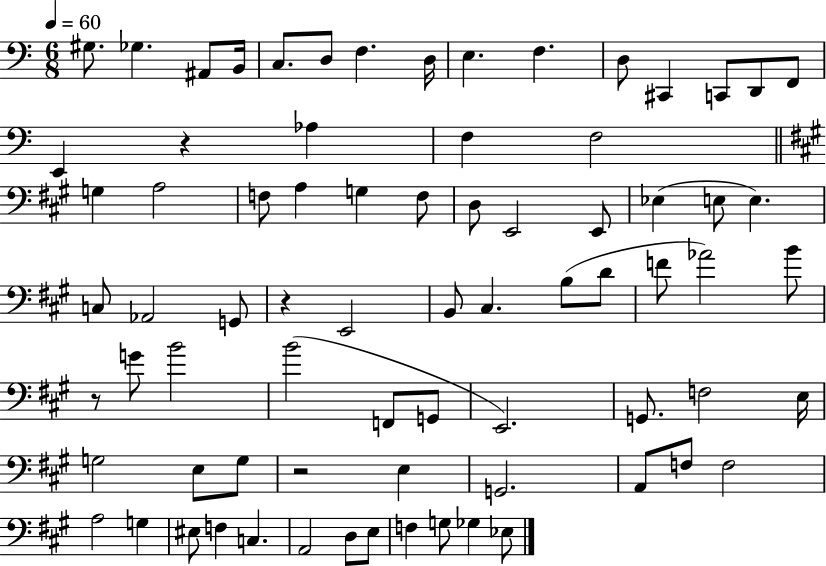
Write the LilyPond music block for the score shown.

{
  \clef bass
  \numericTimeSignature
  \time 6/8
  \key c \major
  \tempo 4 = 60
  gis8. ges4. ais,8 b,16 | c8. d8 f4. d16 | e4. f4. | d8 cis,4 c,8 d,8 f,8 | \break e,4 r4 aes4 | f4 f2 | \bar "||" \break \key a \major g4 a2 | f8 a4 g4 f8 | d8 e,2 e,8 | ees4( e8 e4.) | \break c8 aes,2 g,8 | r4 e,2 | b,8 cis4. b8( d'8 | f'8 aes'2) b'8 | \break r8 g'8 b'2 | b'2( f,8 g,8 | e,2.) | g,8. f2 e16 | \break g2 e8 g8 | r2 e4 | g,2. | a,8 f8 f2 | \break a2 g4 | eis8 f4 c4. | a,2 d8 e8 | f4 g8 ges4 ees8 | \break \bar "|."
}